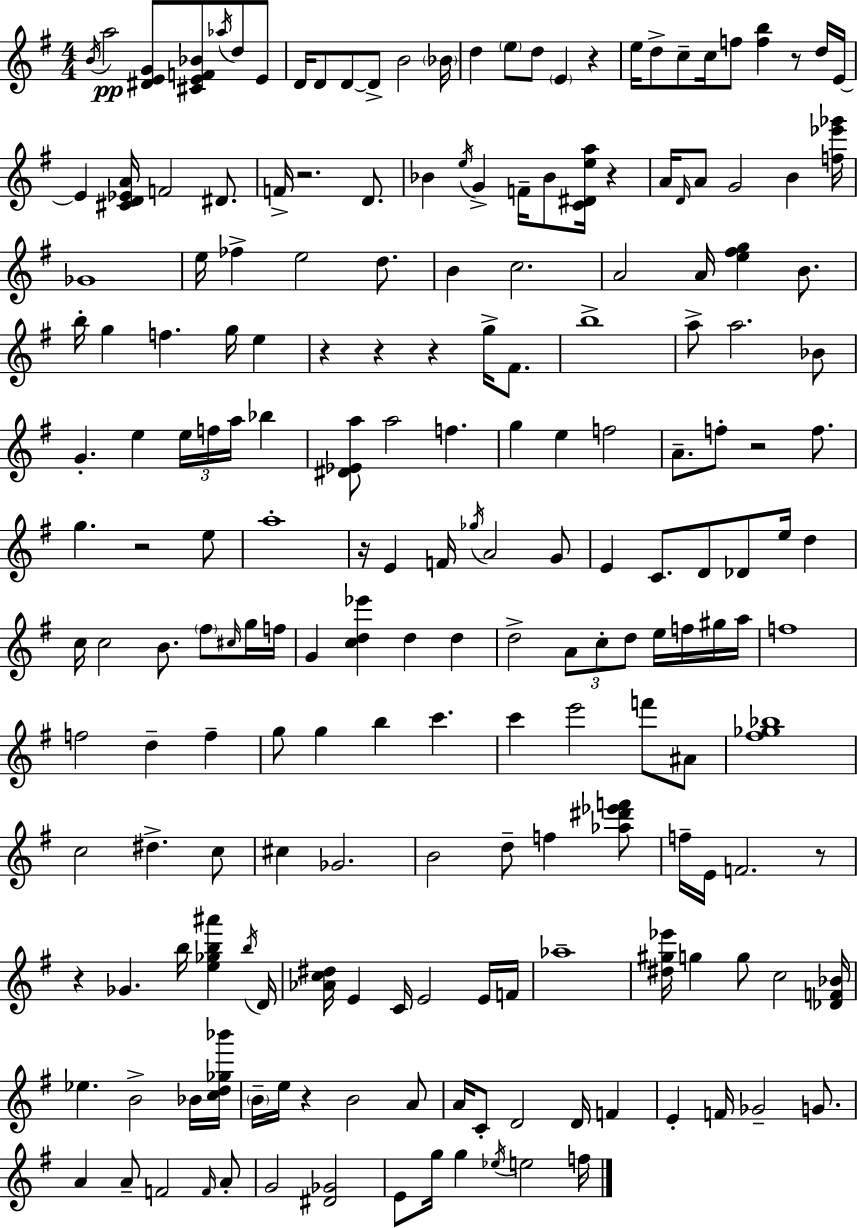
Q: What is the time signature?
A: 4/4